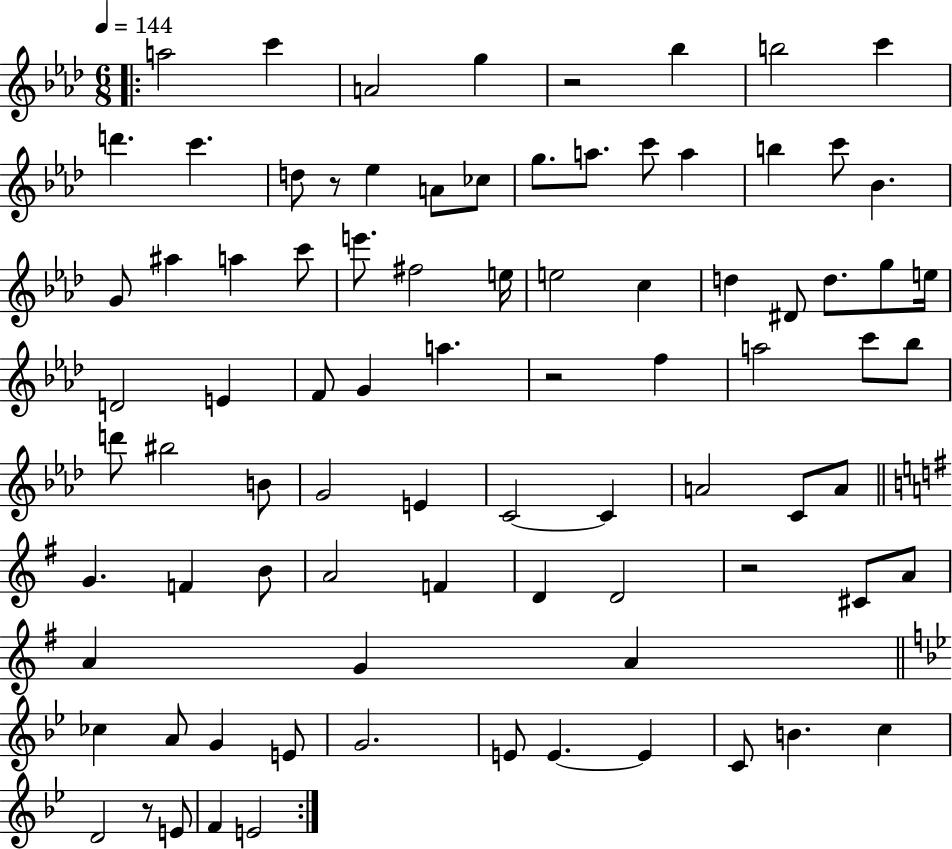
A5/h C6/q A4/h G5/q R/h Bb5/q B5/h C6/q D6/q. C6/q. D5/e R/e Eb5/q A4/e Cb5/e G5/e. A5/e. C6/e A5/q B5/q C6/e Bb4/q. G4/e A#5/q A5/q C6/e E6/e. F#5/h E5/s E5/h C5/q D5/q D#4/e D5/e. G5/e E5/s D4/h E4/q F4/e G4/q A5/q. R/h F5/q A5/h C6/e Bb5/e D6/e B#5/h B4/e G4/h E4/q C4/h C4/q A4/h C4/e A4/e G4/q. F4/q B4/e A4/h F4/q D4/q D4/h R/h C#4/e A4/e A4/q G4/q A4/q Cb5/q A4/e G4/q E4/e G4/h. E4/e E4/q. E4/q C4/e B4/q. C5/q D4/h R/e E4/e F4/q E4/h